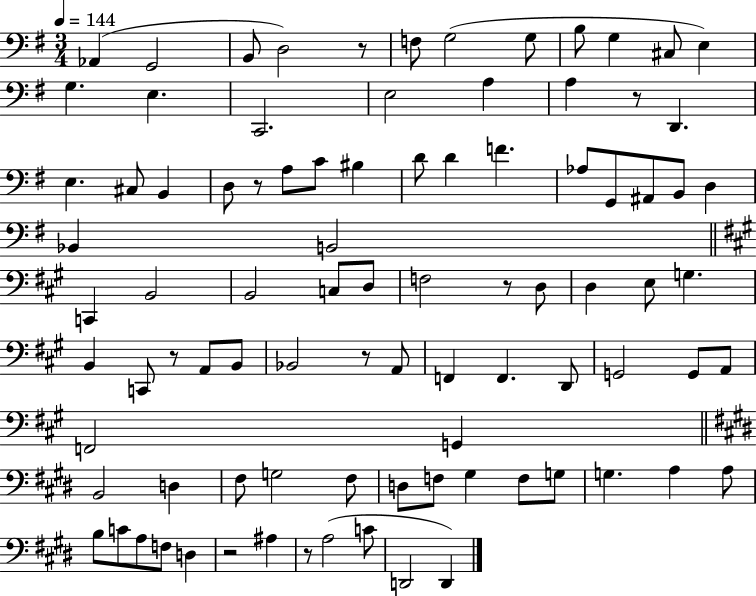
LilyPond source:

{
  \clef bass
  \numericTimeSignature
  \time 3/4
  \key g \major
  \tempo 4 = 144
  aes,4( g,2 | b,8 d2) r8 | f8 g2( g8 | b8 g4 cis8 e4) | \break g4. e4. | c,2. | e2 a4 | a4 r8 d,4. | \break e4. cis8 b,4 | d8 r8 a8 c'8 bis4 | d'8 d'4 f'4. | aes8 g,8 ais,8 b,8 d4 | \break bes,4 b,2 | \bar "||" \break \key a \major c,4 b,2 | b,2 c8 d8 | f2 r8 d8 | d4 e8 g4. | \break b,4 c,8 r8 a,8 b,8 | bes,2 r8 a,8 | f,4 f,4. d,8 | g,2 g,8 a,8 | \break f,2 g,4 | \bar "||" \break \key e \major b,2 d4 | fis8 g2 fis8 | d8 f8 gis4 f8 g8 | g4. a4 a8 | \break b8 c'8 a8 f8 d4 | r2 ais4 | r8 a2( c'8 | d,2 d,4) | \break \bar "|."
}